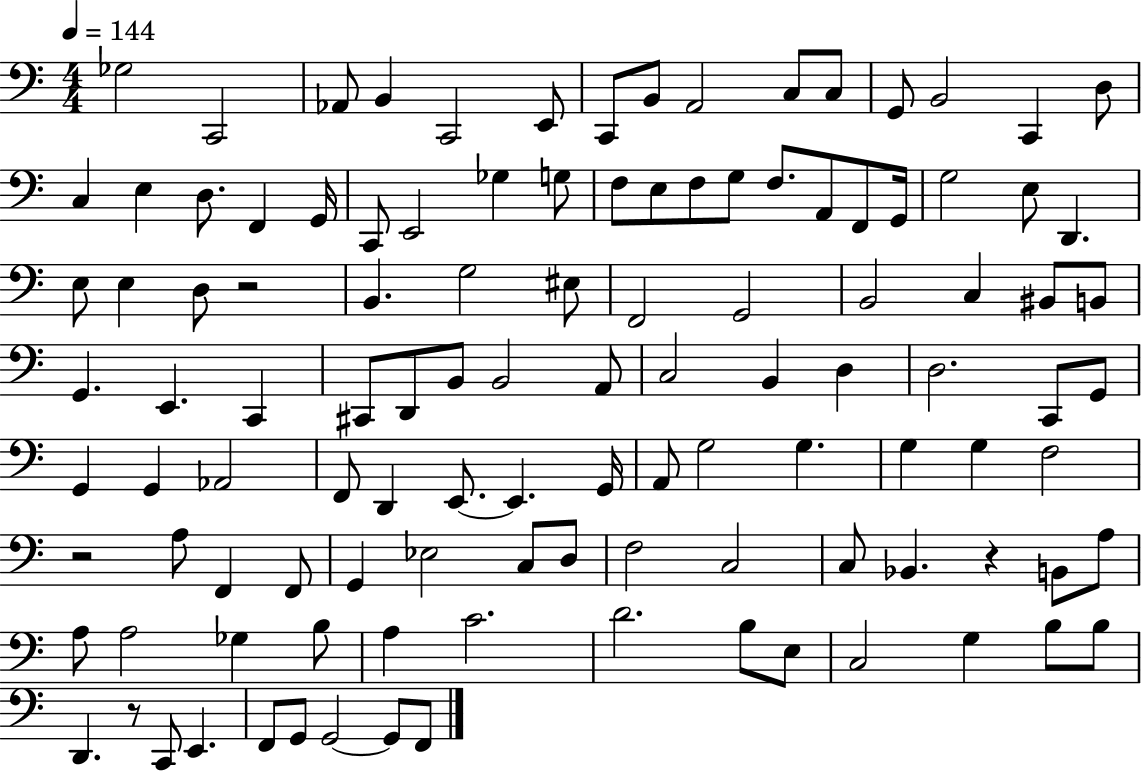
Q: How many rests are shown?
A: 4